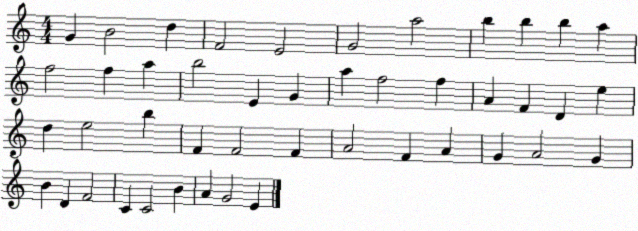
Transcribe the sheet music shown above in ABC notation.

X:1
T:
M:4/4
L:1/8
K:C
G2 B4 d2 | F4 E4 | G4 a4 | b2 b2 b2 a2 |
f4 f2 a2 | b4 E2 G2 | a2 f4 f2 | A2 F2 D2 e2 |
d2 e4 b2 | F2 F4 F2 | A4 F2 A2 | G2 A4 G2 |
B2 D2 F4 | C2 C4 B2 | A2 G4 E2 |]